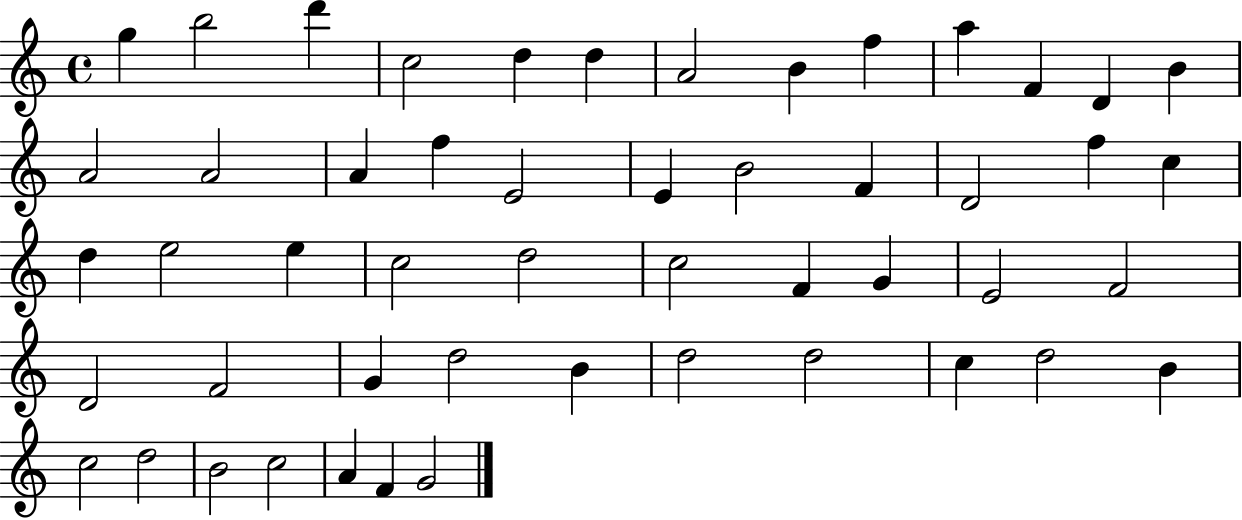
X:1
T:
M:C
L:1/8
K:C
g2 b4 d'2 | c4 d2 d2 | A4 B2 f2 | a2 F2 D2 B2 |
A4 A4 | A2 f2 E4 | E2 B4 F2 | D4 f2 c2 |
d2 e4 e2 | c4 d4 | c4 F2 G2 | E4 F4 |
D4 F4 | G2 d4 B2 | d4 d4 | c2 d4 B2 |
c4 d4 | B4 c4 | A2 F2 G4 |]